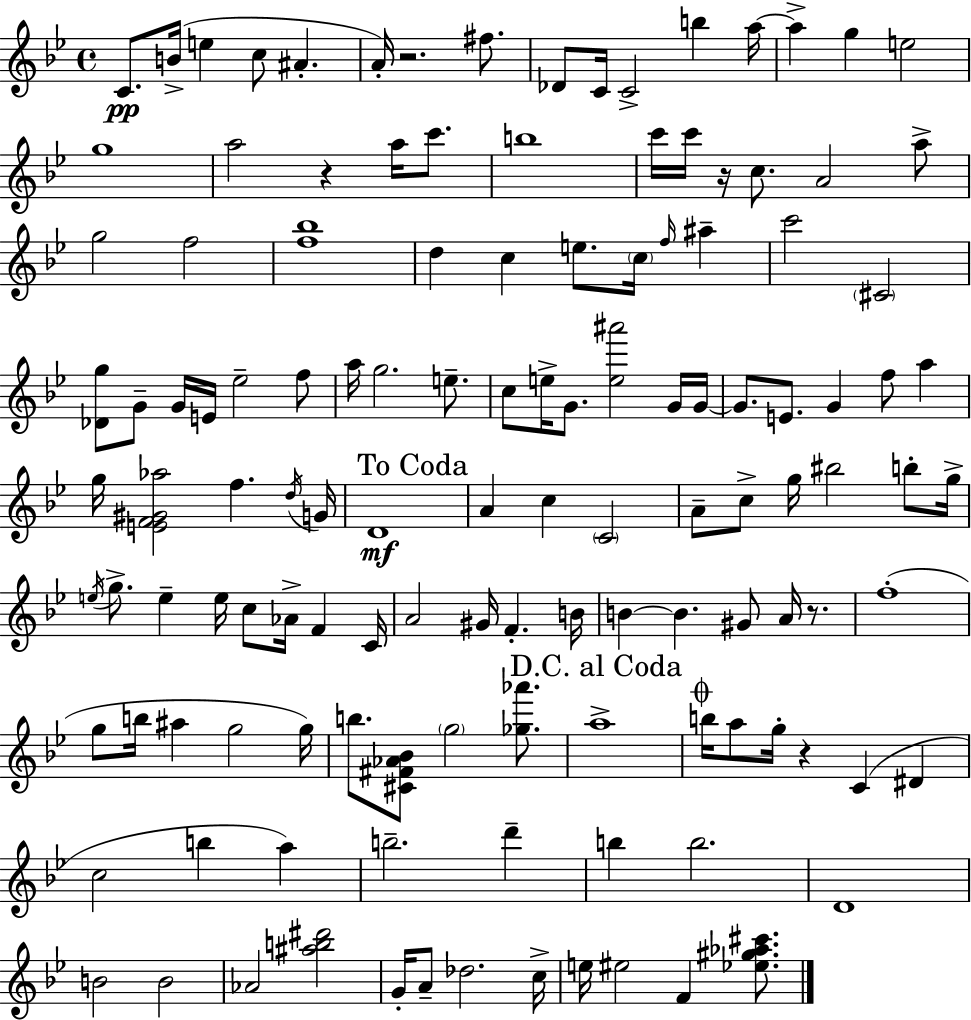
{
  \clef treble
  \time 4/4
  \defaultTimeSignature
  \key bes \major
  c'8.\pp b'16->( e''4 c''8 ais'4.-. | a'16-.) r2. fis''8. | des'8 c'16 c'2-> b''4 a''16~ | a''4-> g''4 e''2 | \break g''1 | a''2 r4 a''16 c'''8. | b''1 | c'''16 c'''16 r16 c''8. a'2 a''8-> | \break g''2 f''2 | <f'' bes''>1 | d''4 c''4 e''8. \parenthesize c''16 \grace { f''16 } ais''4-- | c'''2 \parenthesize cis'2 | \break <des' g''>8 g'8-- g'16 e'16 ees''2-- f''8 | a''16 g''2. e''8.-- | c''8 e''16-> g'8. <e'' ais'''>2 g'16 g'16~ | g'8. e'8. g'4 f''8 a''4 | \break g''16 <e' f' gis' aes''>2 f''4. \acciaccatura { d''16 } g'16 | d'1\mf | \once \override Score.RehearsalMark.break-visibility = #begin-of-line-invisible \once \override Score.RehearsalMark.self-alignment-X = #RIGHT \mark "To Coda" a'4 c''4 \parenthesize c'2 | a'8-- c''8-> g''16 bis''2 b''8-. g''16-> | \break \acciaccatura { e''16 } g''8.-> e''4-- e''16 c''8 aes'16-> f'4 c'16 | a'2 gis'16 f'4.-. b'16 | b'4~ b'4. gis'8 a'16 r8. | f''1-.( | \break g''8 b''16 ais''4 g''2 g''16) | b''8. <cis' fis' aes' bes'>8 \parenthesize g''2 <ges'' aes'''>8. | a''1-> | \once \override Score.RehearsalMark.break-visibility = #begin-of-line-invisible \once \override Score.RehearsalMark.self-alignment-X = #RIGHT \mark "D.C. al Coda" <>^\markup { \musicglyph "scripts.coda" } b''16 a''8 g''16-. r4 c'4( dis'4 | \break c''2 b''4 a''4) | b''2.-- d'''4-- | b''4 b''2. | d'1 | \break b'2 b'2 | aes'2 <ais'' b'' dis'''>2 | g'16-. a'8-- des''2. c''16-> | e''16 eis''2 f'4 <ees'' gis'' aes'' cis'''>8. | \break \bar "|."
}